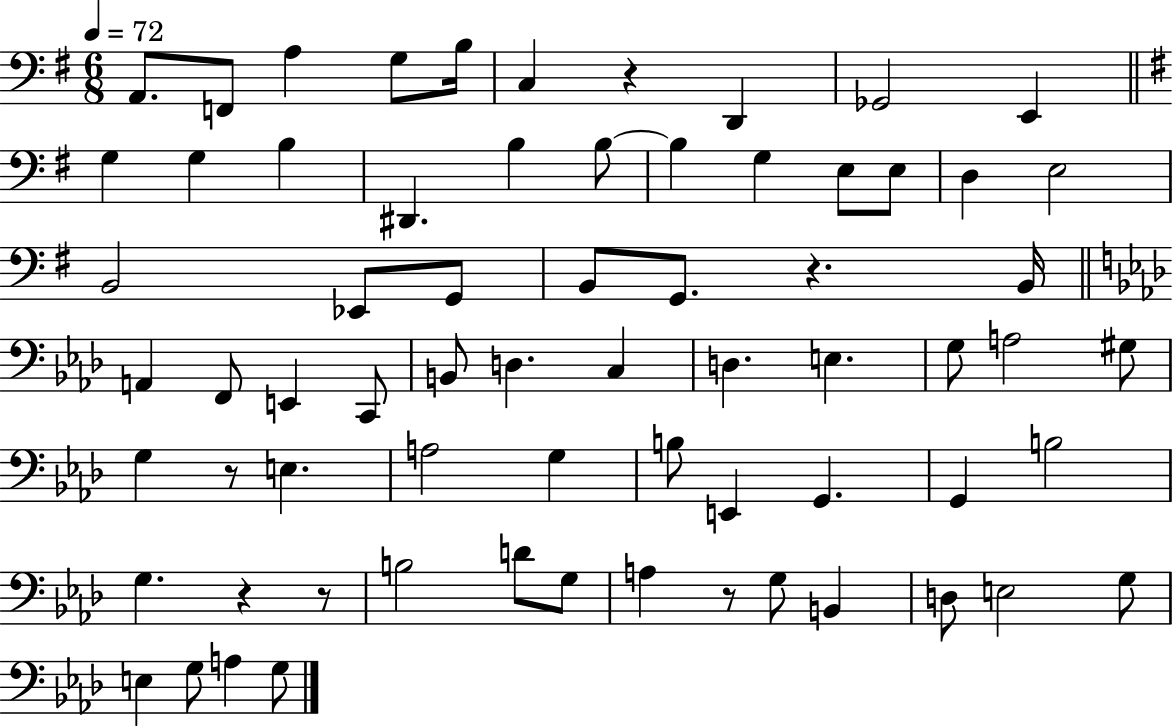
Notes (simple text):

A2/e. F2/e A3/q G3/e B3/s C3/q R/q D2/q Gb2/h E2/q G3/q G3/q B3/q D#2/q. B3/q B3/e B3/q G3/q E3/e E3/e D3/q E3/h B2/h Eb2/e G2/e B2/e G2/e. R/q. B2/s A2/q F2/e E2/q C2/e B2/e D3/q. C3/q D3/q. E3/q. G3/e A3/h G#3/e G3/q R/e E3/q. A3/h G3/q B3/e E2/q G2/q. G2/q B3/h G3/q. R/q R/e B3/h D4/e G3/e A3/q R/e G3/e B2/q D3/e E3/h G3/e E3/q G3/e A3/q G3/e